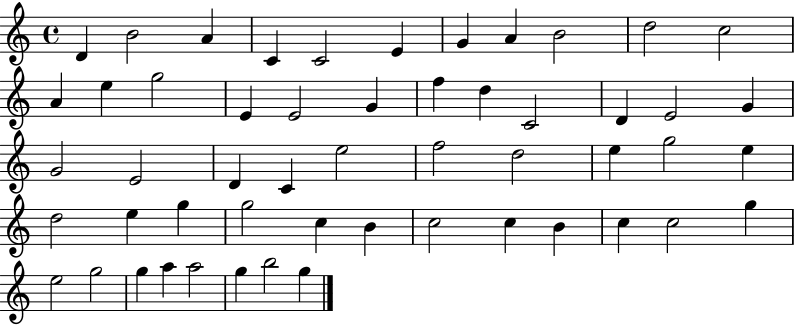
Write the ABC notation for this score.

X:1
T:
M:C
L:1/8
K:C
D2 B4 A2 | C2 C4 E2 | G2 A2 B4 | d4 c4 |
A2 e2 g4 | E2 E4 G2 | f2 d2 C4 | D2 E4 G2 |
G4 E4 | D2 C2 e4 | f4 d4 | e2 g4 e2 |
d4 e2 g2 | g4 c2 B2 | c4 c2 B2 | c2 c4 g2 |
e4 g4 | g2 a2 a4 | g2 b4 g2 |]